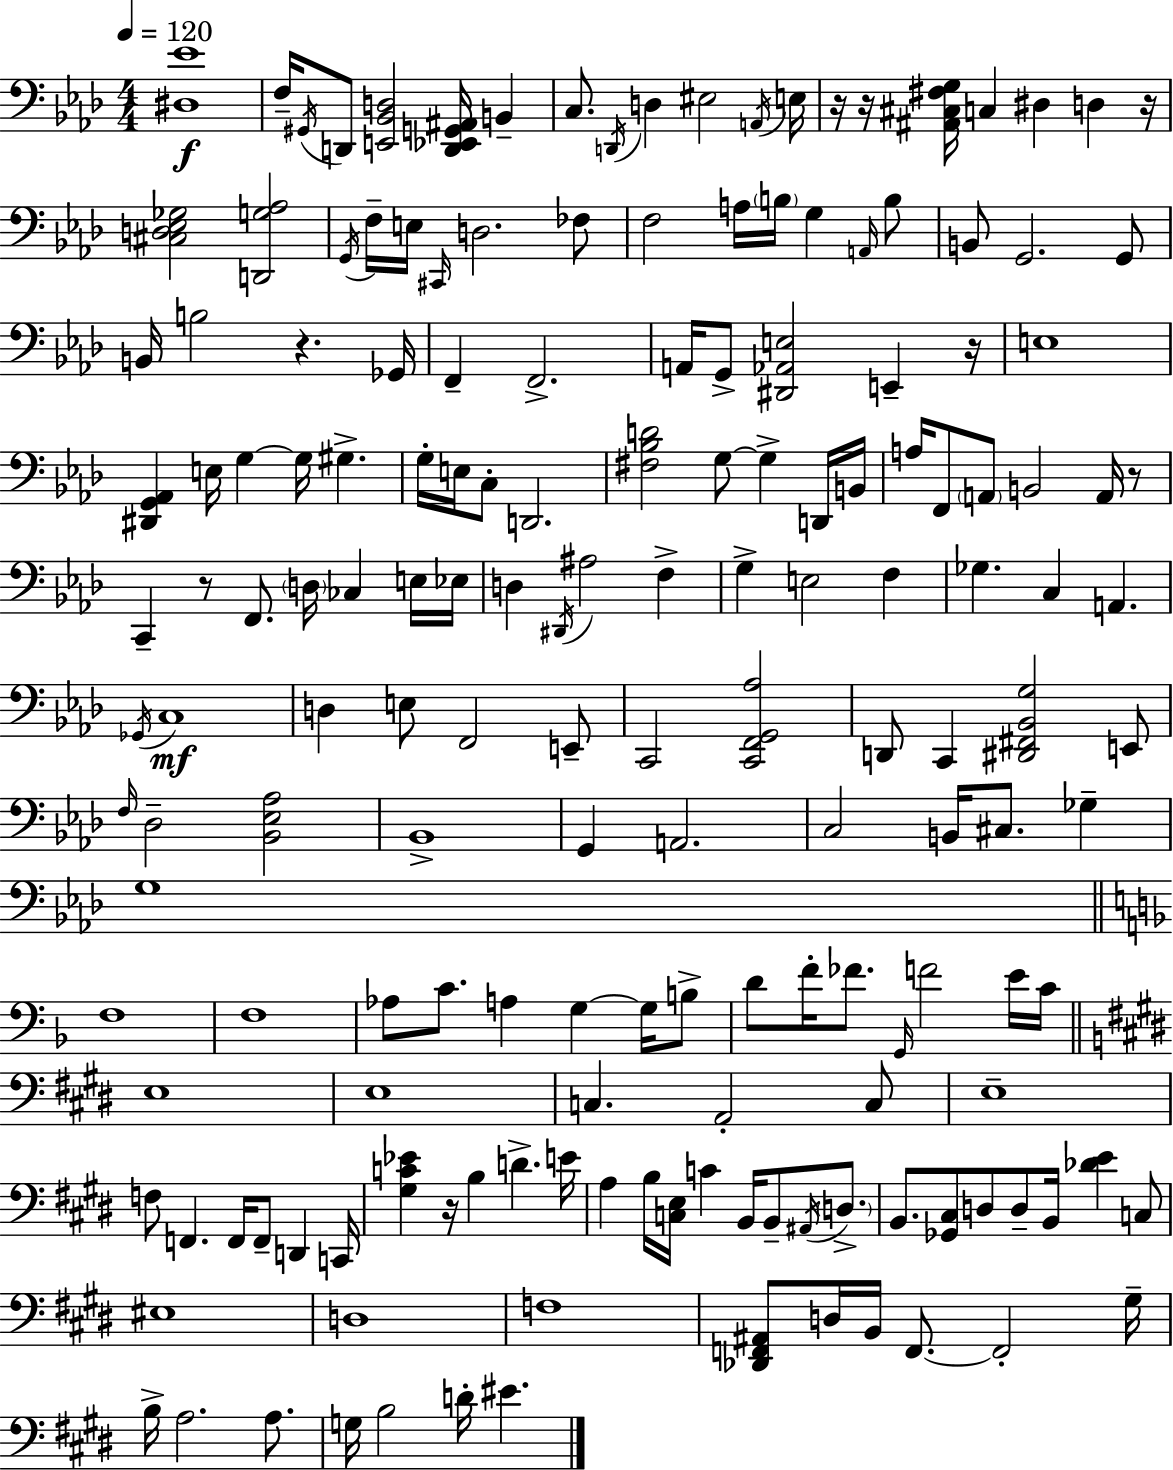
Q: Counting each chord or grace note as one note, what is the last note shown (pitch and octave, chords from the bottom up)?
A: E#4